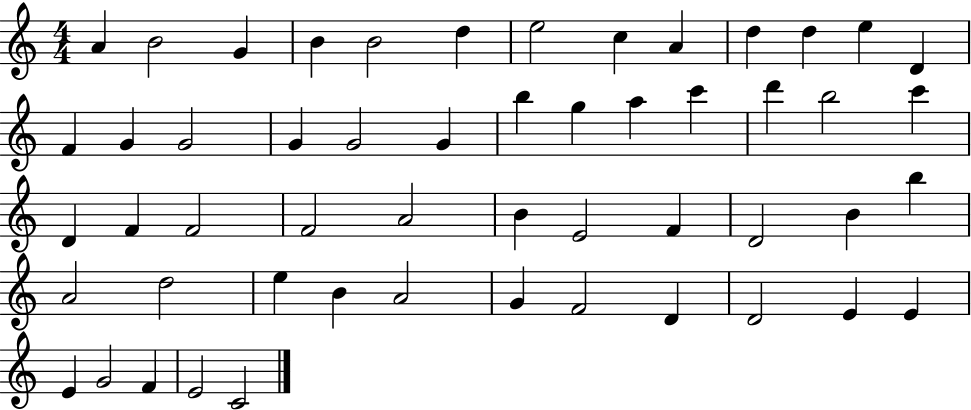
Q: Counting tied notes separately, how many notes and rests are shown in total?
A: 53